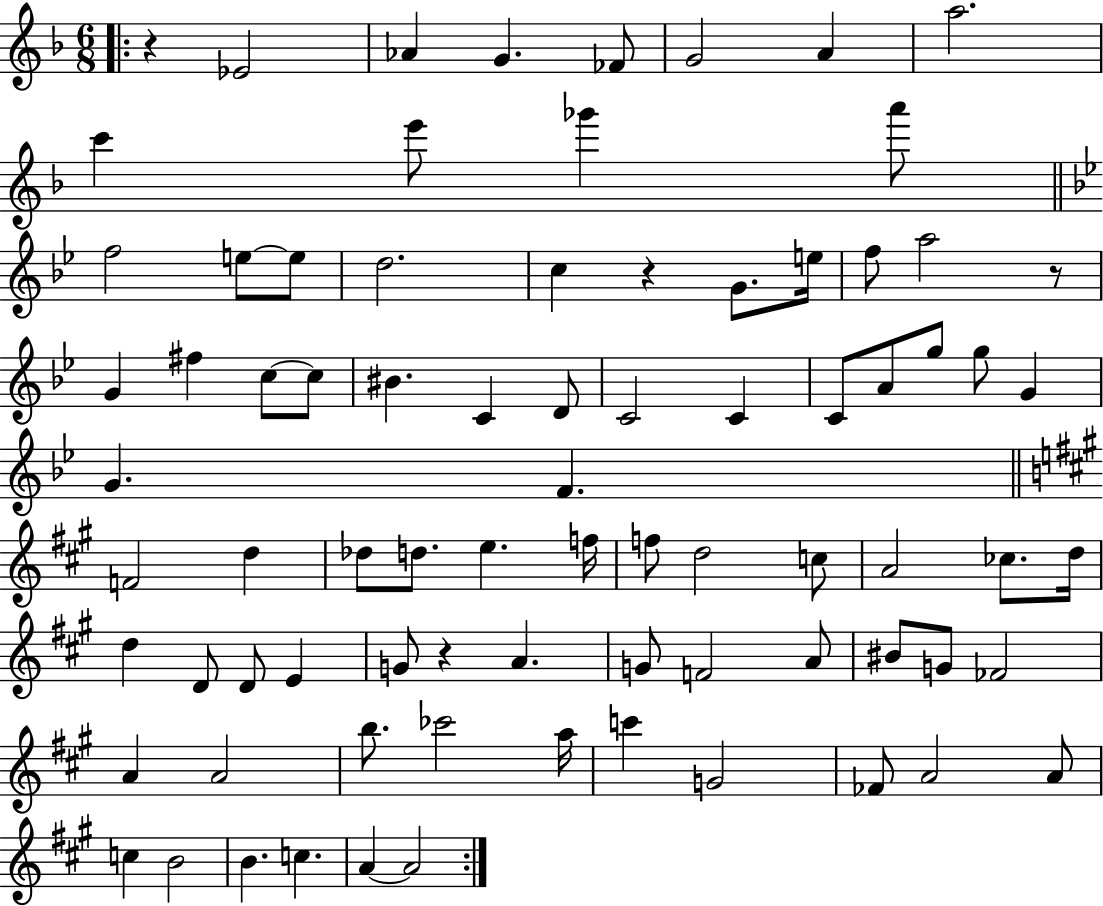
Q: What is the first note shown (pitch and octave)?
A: Eb4